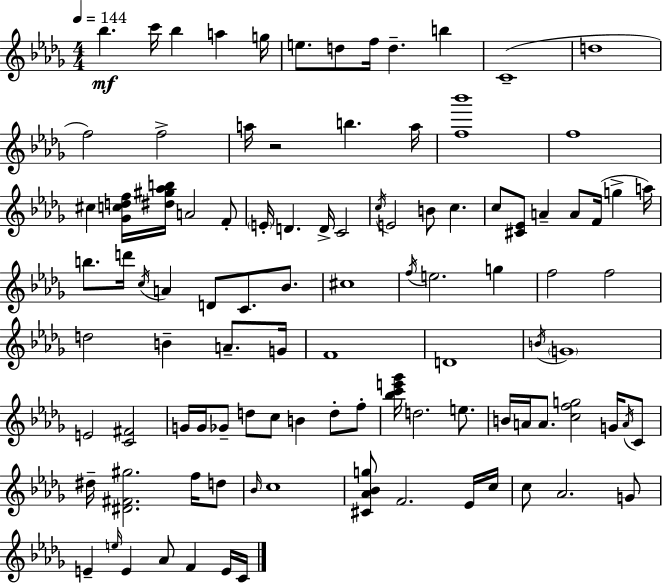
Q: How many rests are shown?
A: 1